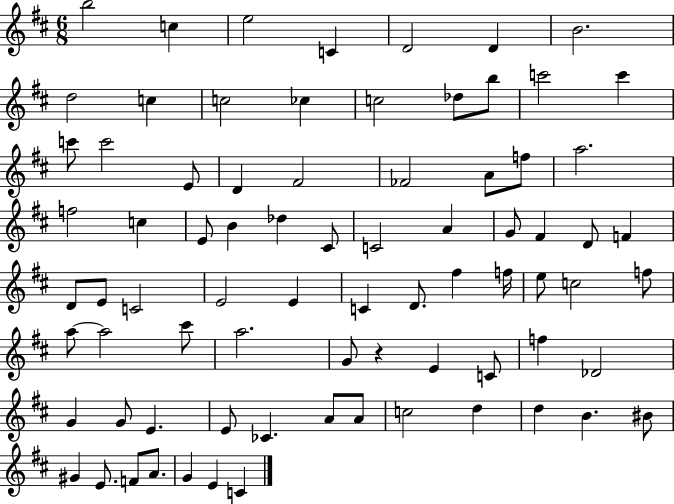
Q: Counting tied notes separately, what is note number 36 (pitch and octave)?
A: D4